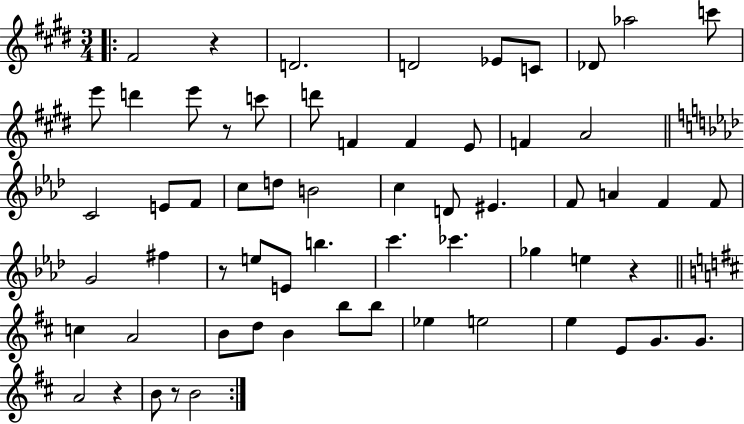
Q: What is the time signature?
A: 3/4